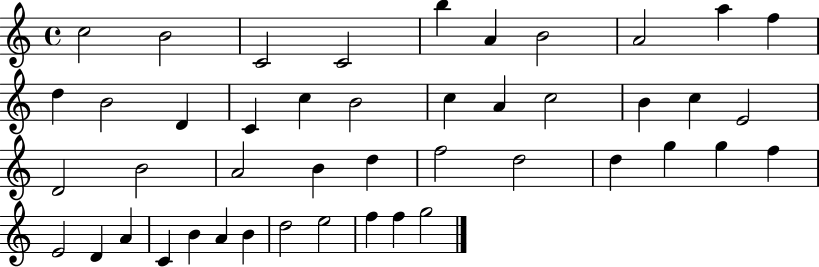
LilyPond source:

{
  \clef treble
  \time 4/4
  \defaultTimeSignature
  \key c \major
  c''2 b'2 | c'2 c'2 | b''4 a'4 b'2 | a'2 a''4 f''4 | \break d''4 b'2 d'4 | c'4 c''4 b'2 | c''4 a'4 c''2 | b'4 c''4 e'2 | \break d'2 b'2 | a'2 b'4 d''4 | f''2 d''2 | d''4 g''4 g''4 f''4 | \break e'2 d'4 a'4 | c'4 b'4 a'4 b'4 | d''2 e''2 | f''4 f''4 g''2 | \break \bar "|."
}